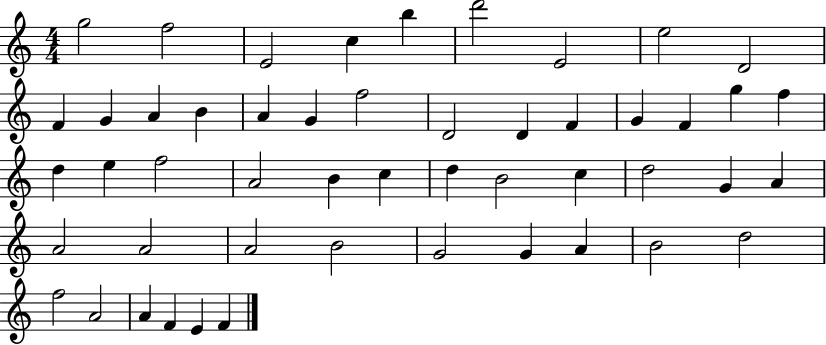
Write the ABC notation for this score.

X:1
T:
M:4/4
L:1/8
K:C
g4 f4 | E4 c2 b2 | d'4 E4 | e4 D4 |
F2 G2 A2 B2 | A2 G2 f4 | D4 D2 F2 | G2 F2 g2 f2 |
d2 e2 f4 | A4 B2 c2 | d2 B4 c2 | d4 G2 A2 |
A4 A4 | A4 B4 | G4 G2 A2 | B4 d4 |
f4 A4 | A2 F2 E2 F2 |]